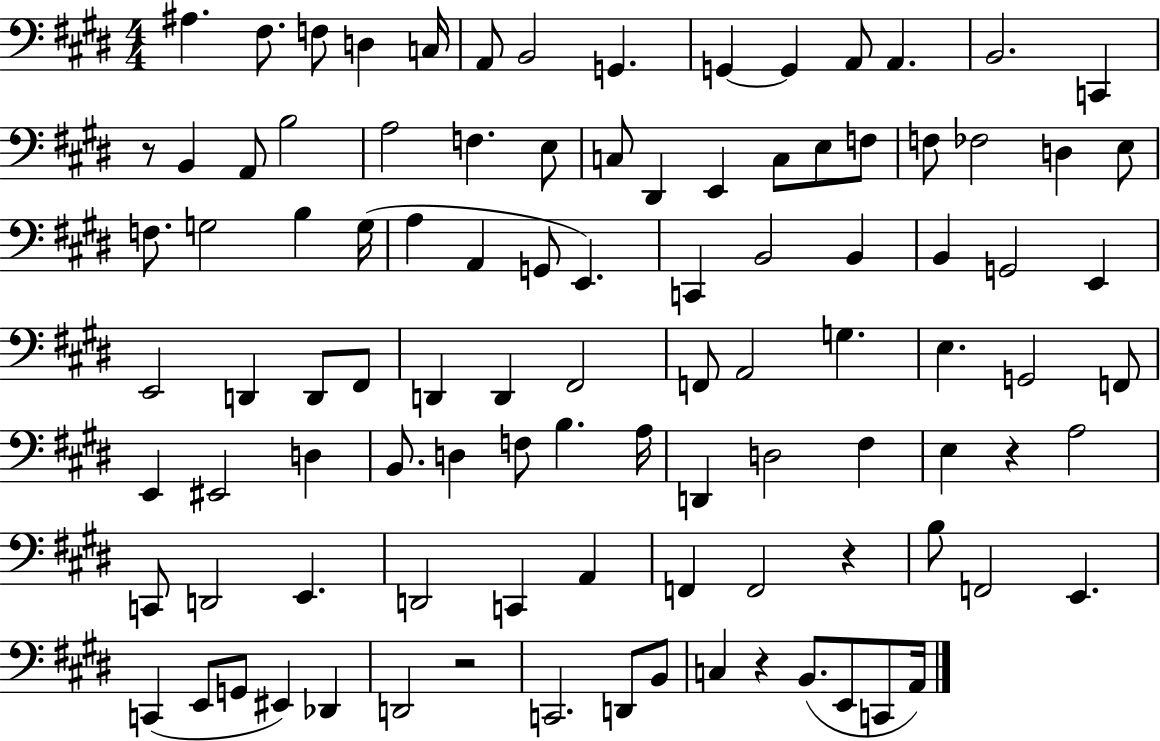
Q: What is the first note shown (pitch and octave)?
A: A#3